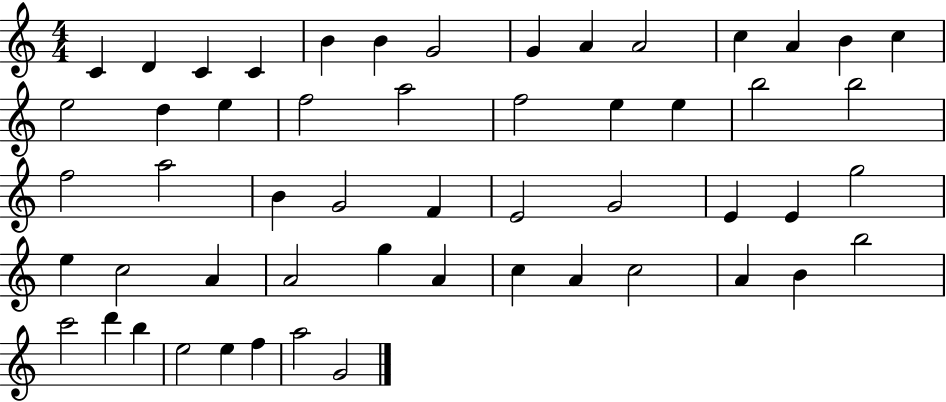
{
  \clef treble
  \numericTimeSignature
  \time 4/4
  \key c \major
  c'4 d'4 c'4 c'4 | b'4 b'4 g'2 | g'4 a'4 a'2 | c''4 a'4 b'4 c''4 | \break e''2 d''4 e''4 | f''2 a''2 | f''2 e''4 e''4 | b''2 b''2 | \break f''2 a''2 | b'4 g'2 f'4 | e'2 g'2 | e'4 e'4 g''2 | \break e''4 c''2 a'4 | a'2 g''4 a'4 | c''4 a'4 c''2 | a'4 b'4 b''2 | \break c'''2 d'''4 b''4 | e''2 e''4 f''4 | a''2 g'2 | \bar "|."
}